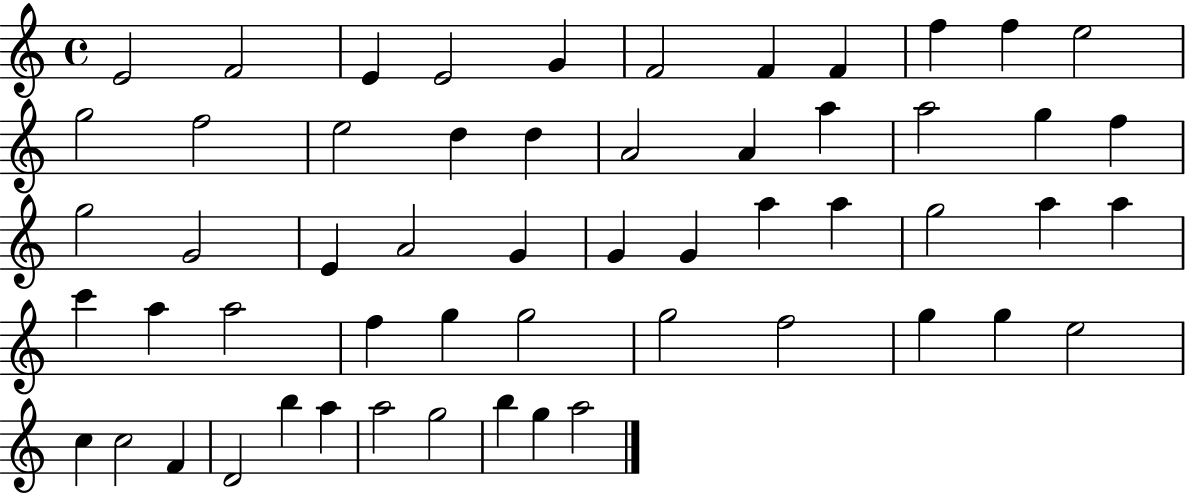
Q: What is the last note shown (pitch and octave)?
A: A5